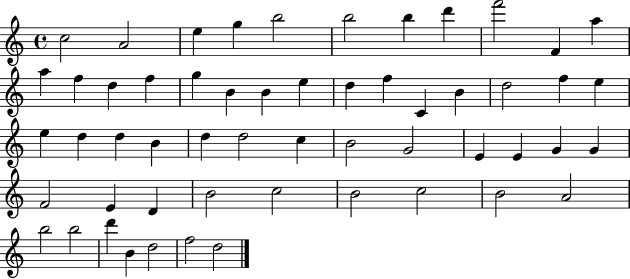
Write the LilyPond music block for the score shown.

{
  \clef treble
  \time 4/4
  \defaultTimeSignature
  \key c \major
  c''2 a'2 | e''4 g''4 b''2 | b''2 b''4 d'''4 | f'''2 f'4 a''4 | \break a''4 f''4 d''4 f''4 | g''4 b'4 b'4 e''4 | d''4 f''4 c'4 b'4 | d''2 f''4 e''4 | \break e''4 d''4 d''4 b'4 | d''4 d''2 c''4 | b'2 g'2 | e'4 e'4 g'4 g'4 | \break f'2 e'4 d'4 | b'2 c''2 | b'2 c''2 | b'2 a'2 | \break b''2 b''2 | d'''4 b'4 d''2 | f''2 d''2 | \bar "|."
}